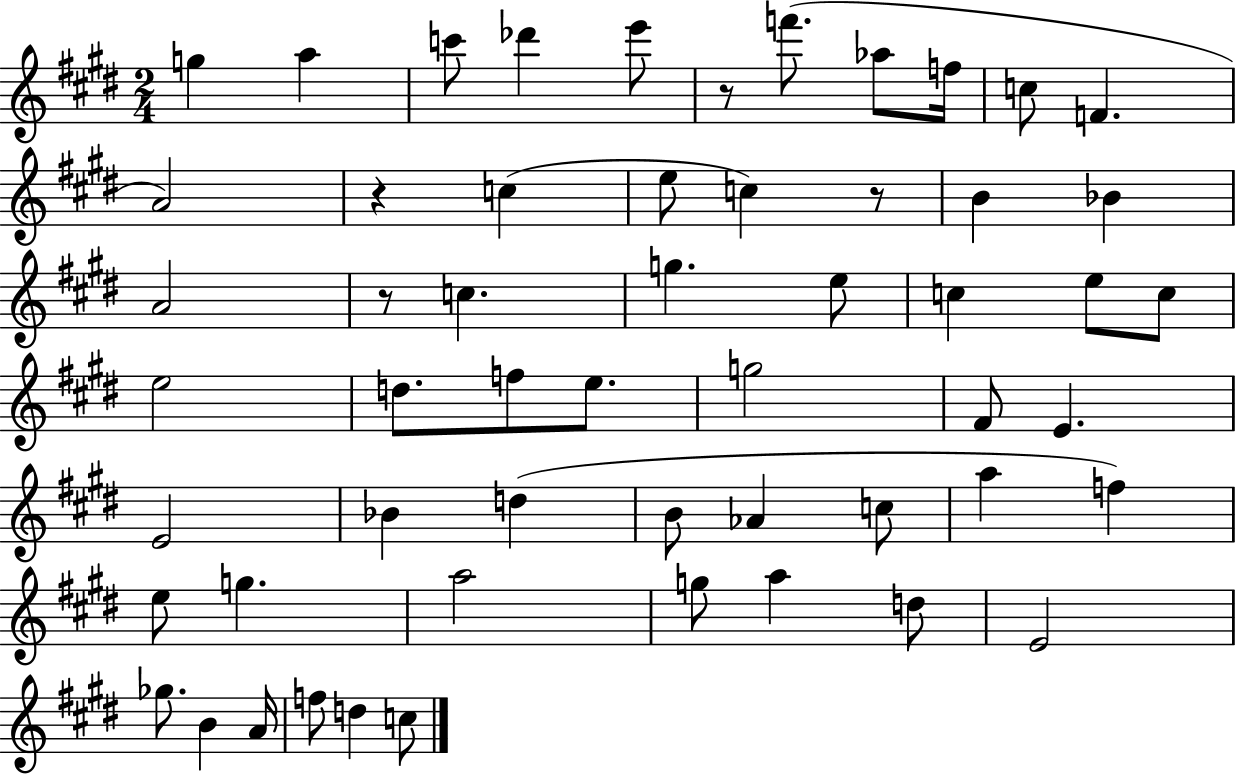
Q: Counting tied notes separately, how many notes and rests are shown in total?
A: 55